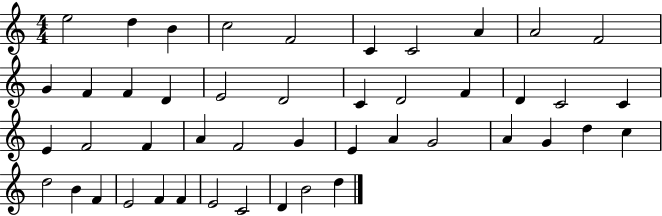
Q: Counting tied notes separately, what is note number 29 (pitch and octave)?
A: E4